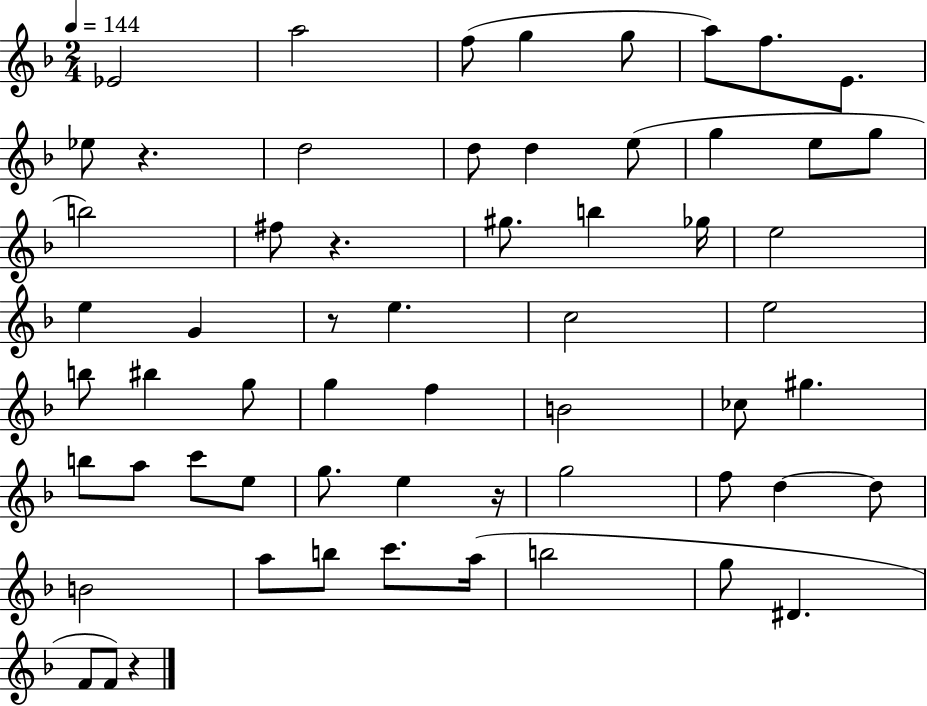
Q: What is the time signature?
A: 2/4